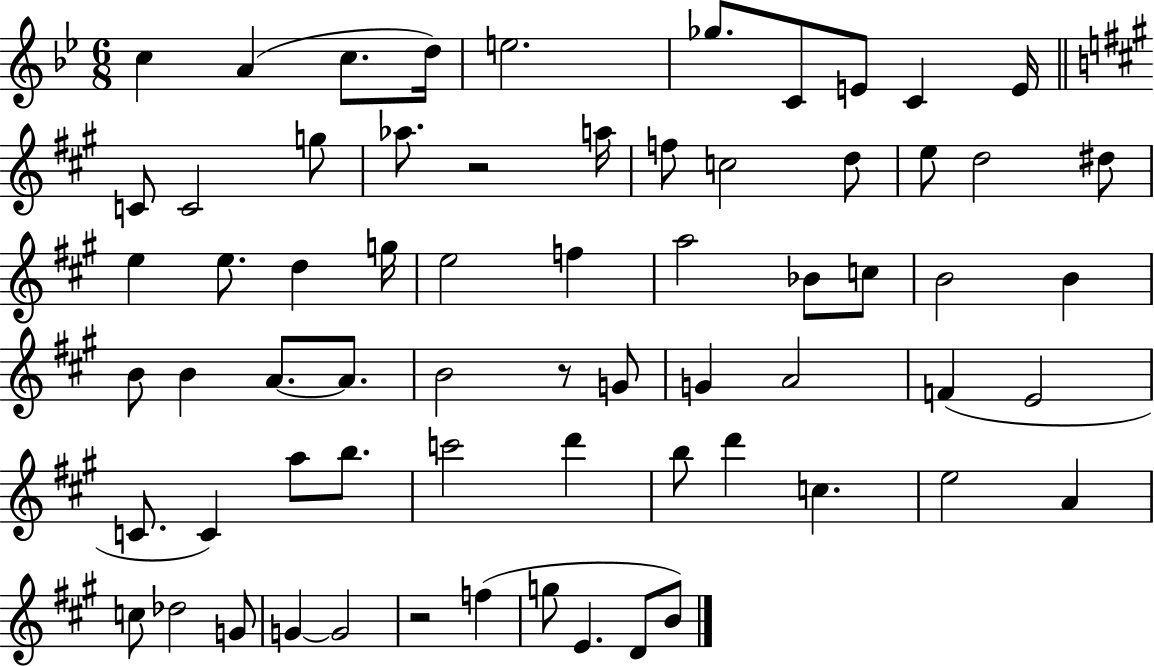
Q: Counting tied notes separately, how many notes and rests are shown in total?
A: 66